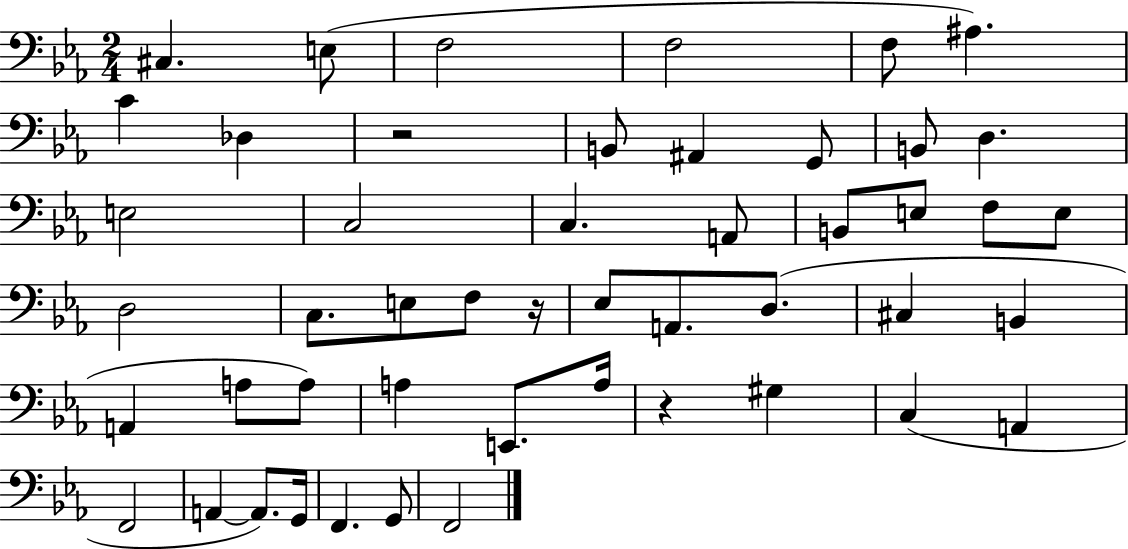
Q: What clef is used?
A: bass